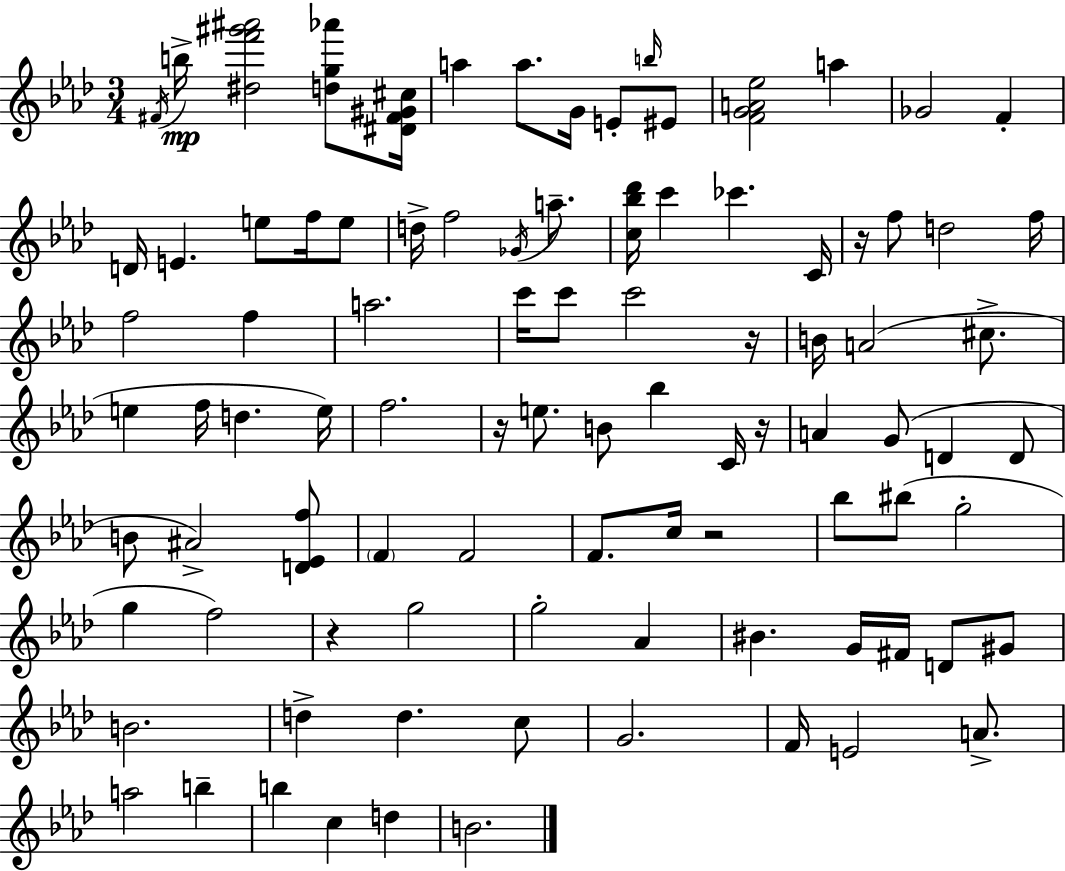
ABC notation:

X:1
T:
M:3/4
L:1/8
K:Fm
{/^F/2} !mp!!accent!=b/2 [^d=f'^g'^a']4 [=d=g_a'] [^D^F^G^c]/2 | =a2 =a3/2 G/2 .=E {=b/2} ^E | [FG=Ae]4 =a2 | _G4 .F2 |
=D/2 =E3 =e f/2 =e | !accent!=d/2 f4 {/_G/2} !tenuto!=a3/2 | [cbd']/2 c'2 _c'3 =C/2 | z/2 f =d4 f/2 |
f4 f2 | =a6 | c'/2 c' c'4 z/2 | =B/2 (=A4 !accent!^c3/2 |
=e2 f/2 =d3 =e/2) | f6 | z/2 =e3/2 =B _b2 C/2 z/2 | =A2 (G =D2 =D |
=B !accent!^A4) [=DEf] | F2 F4 | F3/2 c/2 z4 | b (^b .g4 |
g2 f4) | z2 g4 | .g4 A2 | ^B3 G/2 ^F/2 =D ^G |
=B6 | !accent!=d2 =d3 c | G6 | F/2 =E4 !accent!=A3/2 |
=a4 !tenuto!=b2 | =b2 c2 =d2 | =B6 |]